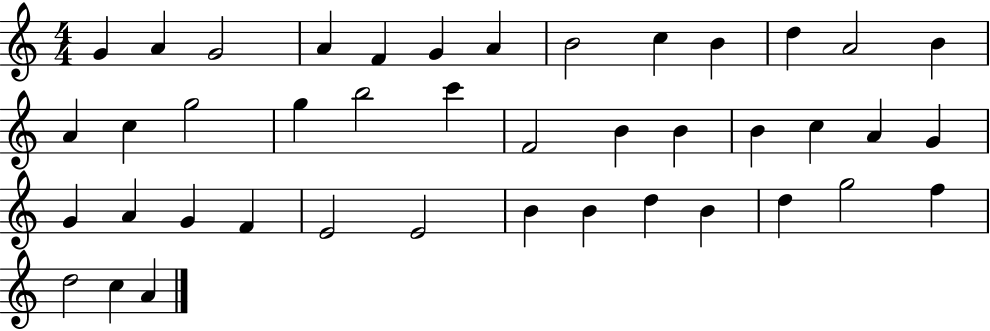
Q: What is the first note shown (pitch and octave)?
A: G4